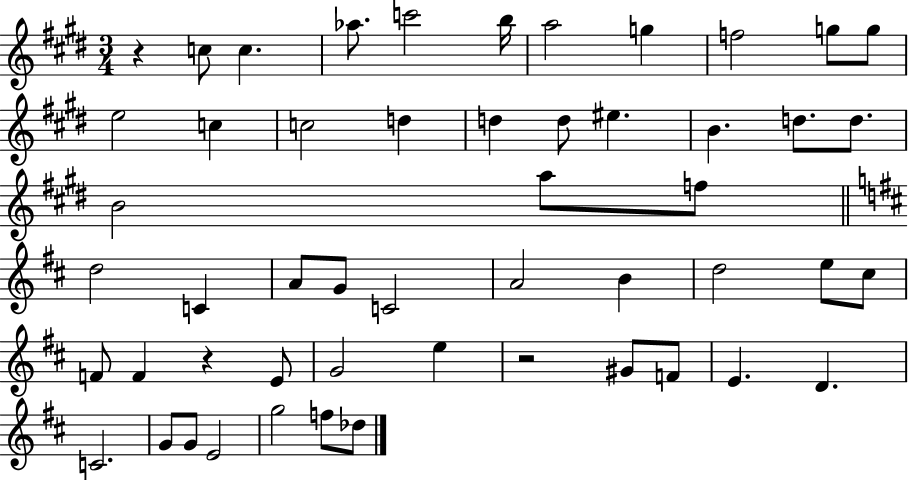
R/q C5/e C5/q. Ab5/e. C6/h B5/s A5/h G5/q F5/h G5/e G5/e E5/h C5/q C5/h D5/q D5/q D5/e E#5/q. B4/q. D5/e. D5/e. B4/h A5/e F5/e D5/h C4/q A4/e G4/e C4/h A4/h B4/q D5/h E5/e C#5/e F4/e F4/q R/q E4/e G4/h E5/q R/h G#4/e F4/e E4/q. D4/q. C4/h. G4/e G4/e E4/h G5/h F5/e Db5/e